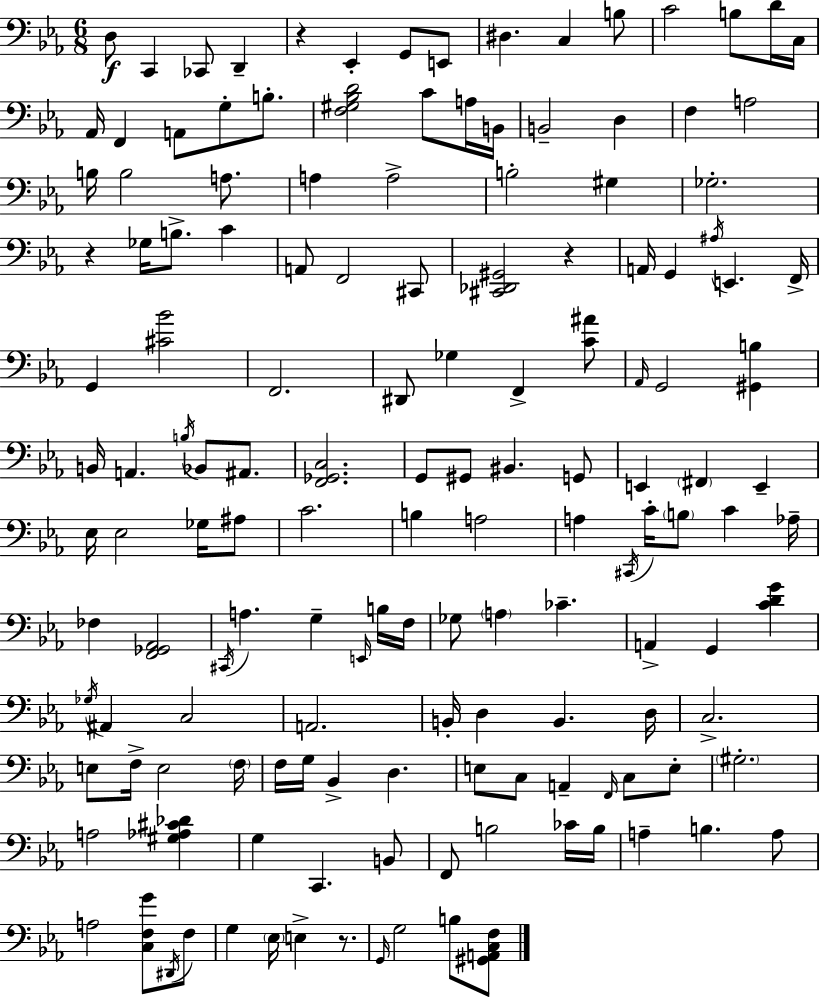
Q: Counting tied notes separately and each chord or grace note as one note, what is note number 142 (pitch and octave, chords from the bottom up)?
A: G3